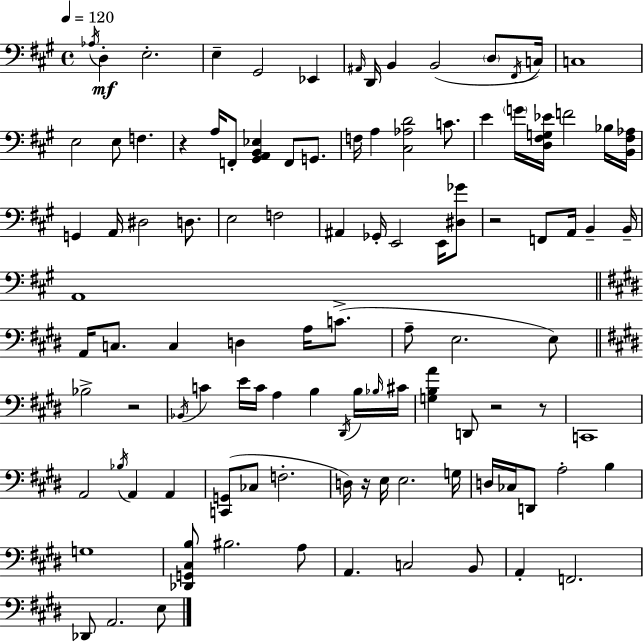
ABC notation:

X:1
T:
M:C
L:1/8
Q:1/4=120
K:A clef=bass
{/_A,/2} !mf!.D,2 .E,6 | !tenuto!E,2 G,,4 _E,,2 | {^A,,/2} D,,/2 B,,2 (B,,4 D, {/F,,/2} =C,/2) | =C,8 |
E,4 E, =F,3 | z2 A,/2 .=F,, [G,,A,,B,,_E,]2 =F,, =G,,3/2 | =F,/2 A,2 [C,_A,D]4 =C3/2 | E2 =G/2 [D,F,=G,_E]/2 =F4 _B,/2 [=B,,^F,_A,]/2 |
=G,,2 A,,/2 ^D,4 =D,3/2 | E,4 =F,4 | ^A,,2 ._G,,/2 E,,4 E,,/2 [^D,_G] | z4 =F,, A,,/2 !tenuto!B,,2 !tenuto!B,,/2 |
A,,8 ||
K:E clef=bass
A,,/2 =C,3/2 =C,2 =D,2 A,/2 (!accent!=C3/2 | !tenuto!A, E,6 E,) ||
K:E clef=bass
!accent!_B,4 z4 | {/_B,,/2} =C2 E/2 =C/2 A,2 =B,2 {/D,,/2} =B,/2 {_B,/2} ^C/2 | [=G,B,A]2 =D,, z4 z | =C,,8 |
A,,4 {/_B,/2} A,,2 A,,2 | ([=C,,=G,,] _C, .=F,6 | =D,/2) z/2 E,/2 E,6 =G,/2 | =D,/2 _C,/2 =D,, .A,4 B,2 |
=G,8 | [_D,,=G,,C,B,] ^B,6 A, | A,,3 =C,4 B,, | .A,,2 =F,,6 |
_D,, A,,6 E, |]